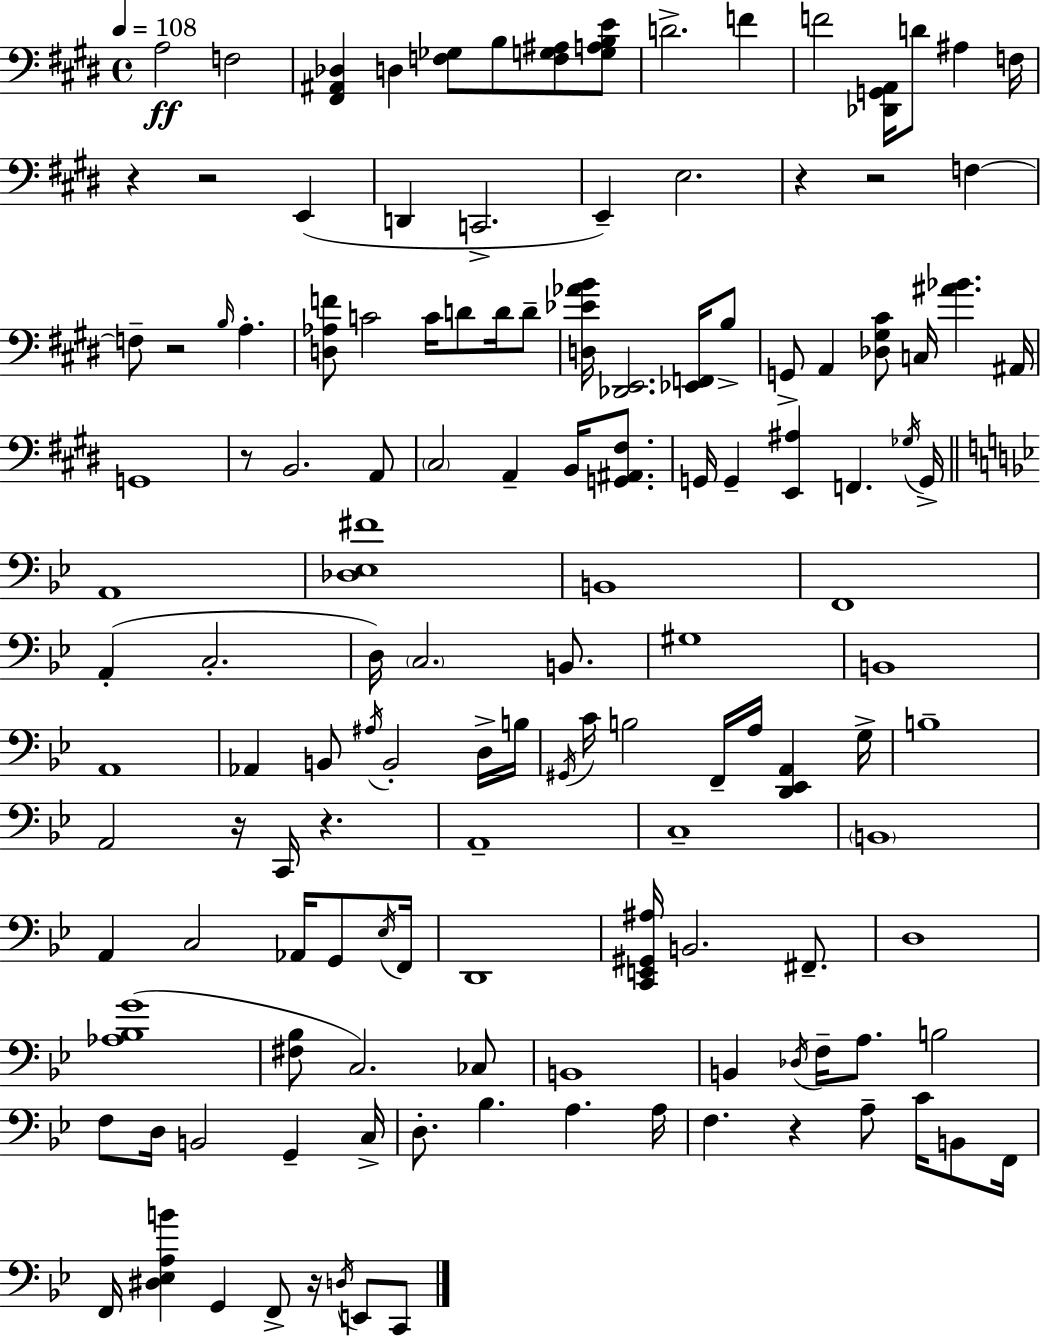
A3/h F3/h [F#2,A#2,Db3]/q D3/q [F3,Gb3]/e B3/e [F3,G3,A#3]/e [G3,A3,B3,E4]/e D4/h. F4/q F4/h [Db2,G2,A2]/s D4/e A#3/q F3/s R/q R/h E2/q D2/q C2/h. E2/q E3/h. R/q R/h F3/q F3/e R/h {B3/s} A3/q. [D3,Ab3,F4]/e C4/h C4/s D4/e D4/s D4/e [D3,Eb4,Ab4,B4]/s [Db2,E2]/h. [Eb2,F2]/s B3/e G2/e A2/q [Db3,G#3,C#4]/e C3/s [A#4,Bb4]/q. A#2/s G2/w R/e B2/h. A2/e C#3/h A2/q B2/s [G2,A#2,F#3]/e. G2/s G2/q [E2,A#3]/q F2/q. {Gb3/s} G2/s A2/w [Db3,Eb3,F#4]/w B2/w F2/w A2/q C3/h. D3/s C3/h. B2/e. G#3/w B2/w A2/w Ab2/q B2/e {A#3/s} B2/h D3/s B3/s {G#2/s} C4/s B3/h F2/s A3/s [D2,Eb2,A2]/q G3/s B3/w A2/h R/s C2/s R/q. A2/w C3/w B2/w A2/q C3/h Ab2/s G2/e {Eb3/s} F2/s D2/w [C2,E2,G#2,A#3]/s B2/h. F#2/e. D3/w [Ab3,Bb3,G4]/w [F#3,Bb3]/e C3/h. Cb3/e B2/w B2/q {Db3/s} F3/s A3/e. B3/h F3/e D3/s B2/h G2/q C3/s D3/e. Bb3/q. A3/q. A3/s F3/q. R/q A3/e C4/s B2/e F2/s F2/s [D#3,Eb3,A3,B4]/q G2/q F2/e R/s {D3/s} E2/e C2/e